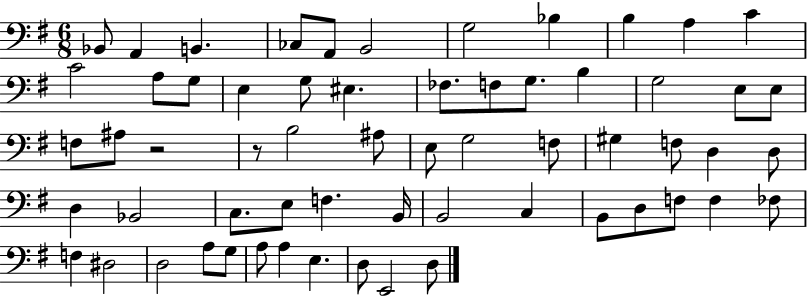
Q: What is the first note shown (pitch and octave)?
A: Bb2